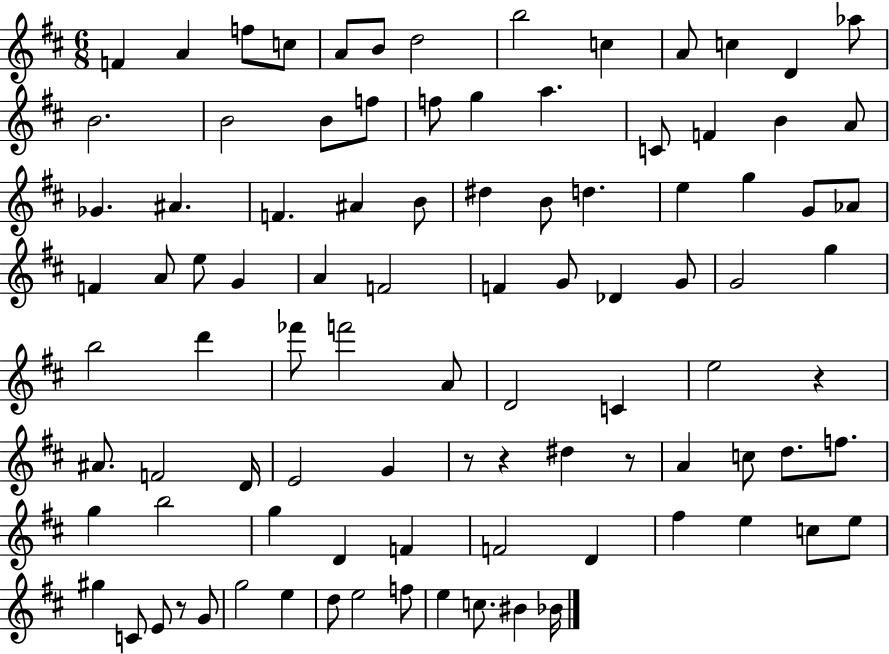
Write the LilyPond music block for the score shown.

{
  \clef treble
  \numericTimeSignature
  \time 6/8
  \key d \major
  f'4 a'4 f''8 c''8 | a'8 b'8 d''2 | b''2 c''4 | a'8 c''4 d'4 aes''8 | \break b'2. | b'2 b'8 f''8 | f''8 g''4 a''4. | c'8 f'4 b'4 a'8 | \break ges'4. ais'4. | f'4. ais'4 b'8 | dis''4 b'8 d''4. | e''4 g''4 g'8 aes'8 | \break f'4 a'8 e''8 g'4 | a'4 f'2 | f'4 g'8 des'4 g'8 | g'2 g''4 | \break b''2 d'''4 | fes'''8 f'''2 a'8 | d'2 c'4 | e''2 r4 | \break ais'8. f'2 d'16 | e'2 g'4 | r8 r4 dis''4 r8 | a'4 c''8 d''8. f''8. | \break g''4 b''2 | g''4 d'4 f'4 | f'2 d'4 | fis''4 e''4 c''8 e''8 | \break gis''4 c'8 e'8 r8 g'8 | g''2 e''4 | d''8 e''2 f''8 | e''4 c''8. bis'4 bes'16 | \break \bar "|."
}